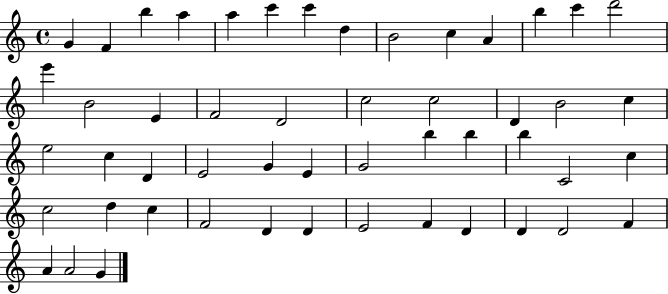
{
  \clef treble
  \time 4/4
  \defaultTimeSignature
  \key c \major
  g'4 f'4 b''4 a''4 | a''4 c'''4 c'''4 d''4 | b'2 c''4 a'4 | b''4 c'''4 d'''2 | \break e'''4 b'2 e'4 | f'2 d'2 | c''2 c''2 | d'4 b'2 c''4 | \break e''2 c''4 d'4 | e'2 g'4 e'4 | g'2 b''4 b''4 | b''4 c'2 c''4 | \break c''2 d''4 c''4 | f'2 d'4 d'4 | e'2 f'4 d'4 | d'4 d'2 f'4 | \break a'4 a'2 g'4 | \bar "|."
}